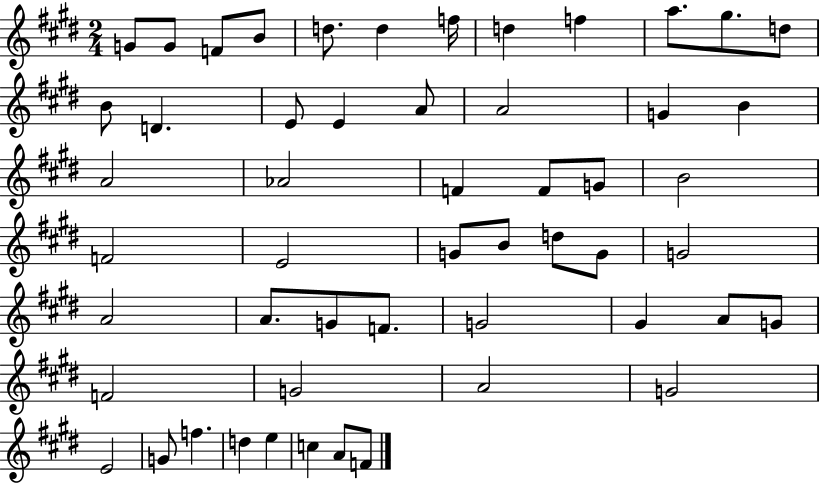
G4/e G4/e F4/e B4/e D5/e. D5/q F5/s D5/q F5/q A5/e. G#5/e. D5/e B4/e D4/q. E4/e E4/q A4/e A4/h G4/q B4/q A4/h Ab4/h F4/q F4/e G4/e B4/h F4/h E4/h G4/e B4/e D5/e G4/e G4/h A4/h A4/e. G4/e F4/e. G4/h G#4/q A4/e G4/e F4/h G4/h A4/h G4/h E4/h G4/e F5/q. D5/q E5/q C5/q A4/e F4/e